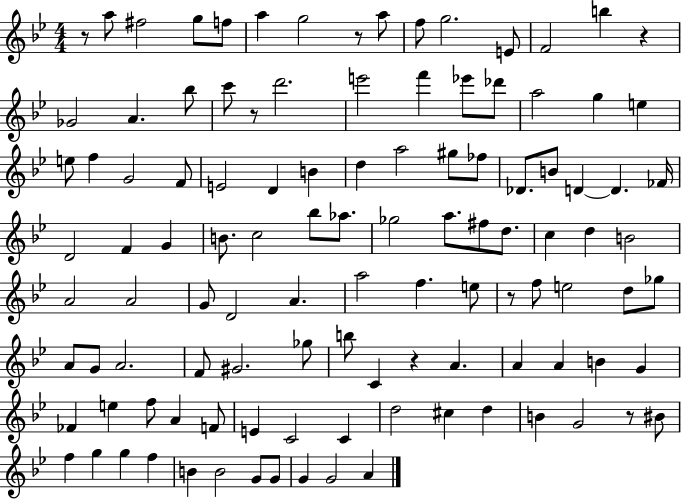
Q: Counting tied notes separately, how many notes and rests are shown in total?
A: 111